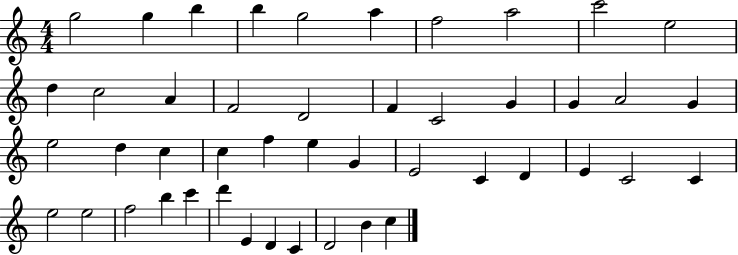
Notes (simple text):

G5/h G5/q B5/q B5/q G5/h A5/q F5/h A5/h C6/h E5/h D5/q C5/h A4/q F4/h D4/h F4/q C4/h G4/q G4/q A4/h G4/q E5/h D5/q C5/q C5/q F5/q E5/q G4/q E4/h C4/q D4/q E4/q C4/h C4/q E5/h E5/h F5/h B5/q C6/q D6/q E4/q D4/q C4/q D4/h B4/q C5/q